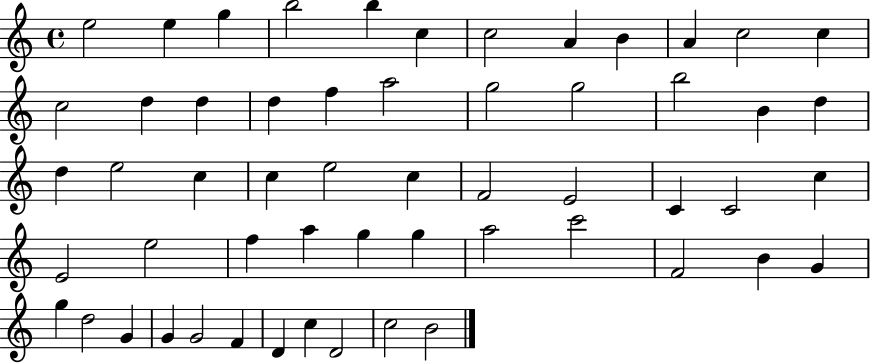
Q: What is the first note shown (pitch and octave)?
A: E5